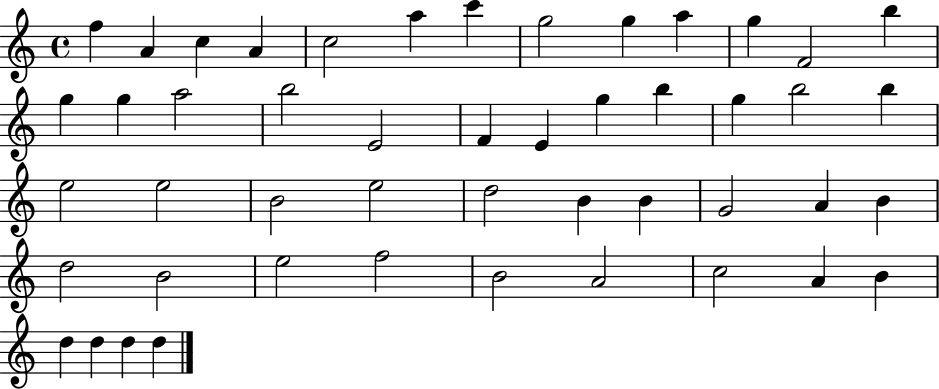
F5/q A4/q C5/q A4/q C5/h A5/q C6/q G5/h G5/q A5/q G5/q F4/h B5/q G5/q G5/q A5/h B5/h E4/h F4/q E4/q G5/q B5/q G5/q B5/h B5/q E5/h E5/h B4/h E5/h D5/h B4/q B4/q G4/h A4/q B4/q D5/h B4/h E5/h F5/h B4/h A4/h C5/h A4/q B4/q D5/q D5/q D5/q D5/q